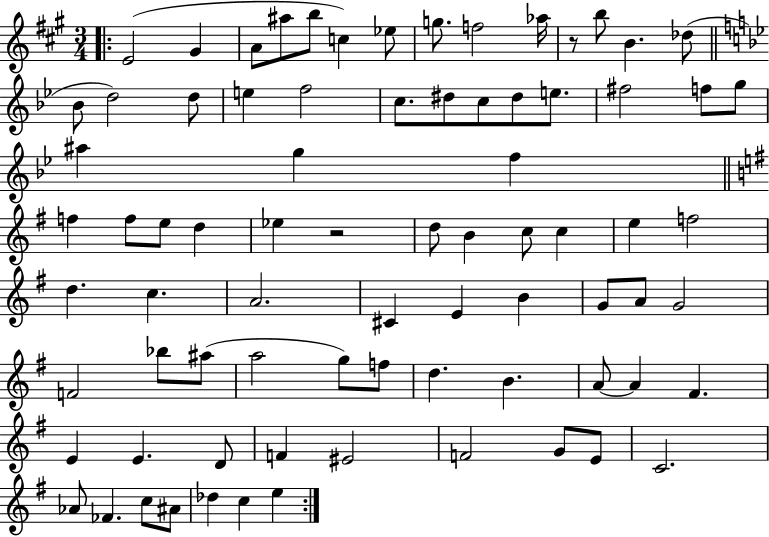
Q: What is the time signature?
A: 3/4